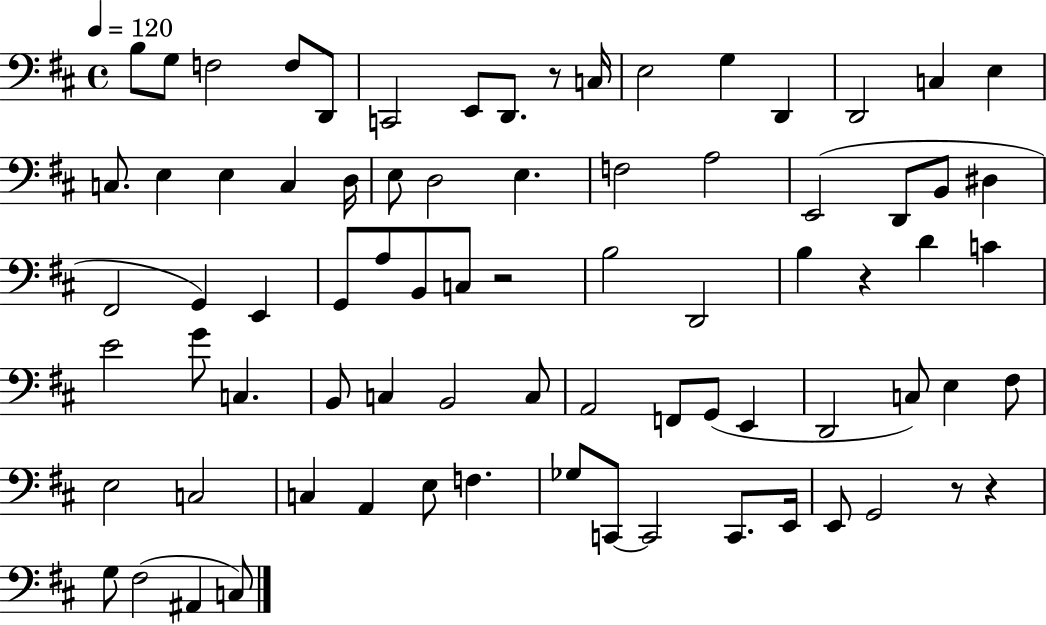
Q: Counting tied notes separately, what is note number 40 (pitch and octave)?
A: D4